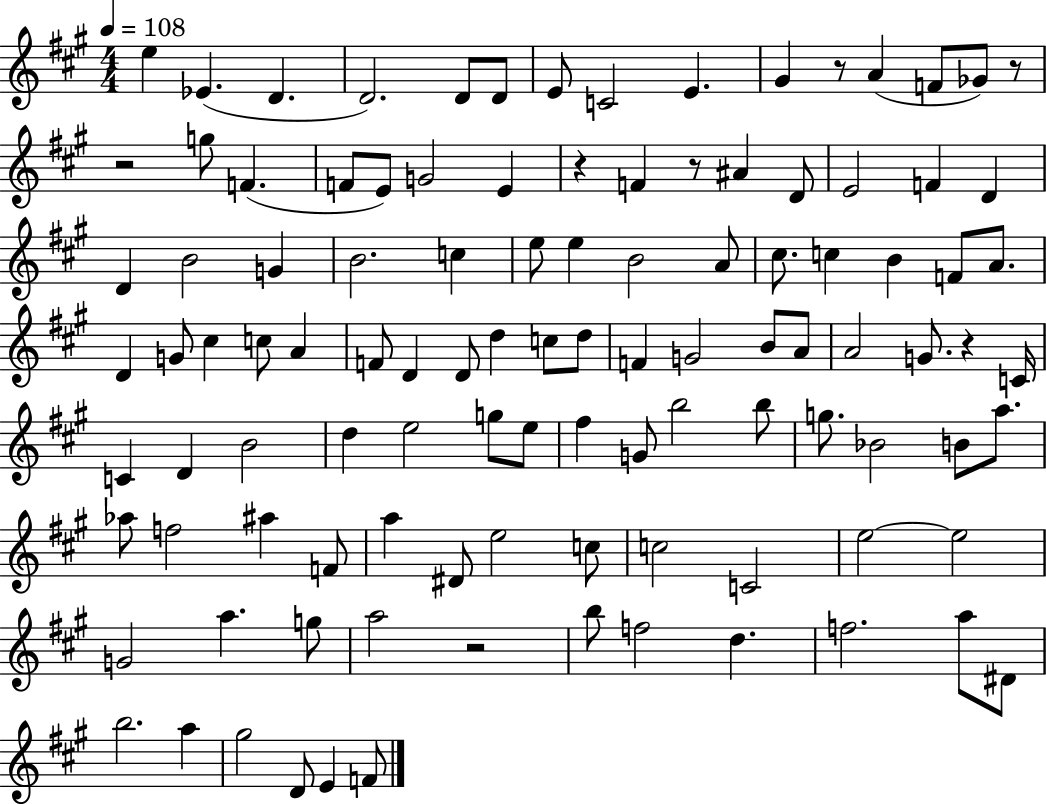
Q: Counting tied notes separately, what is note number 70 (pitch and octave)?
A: Bb4